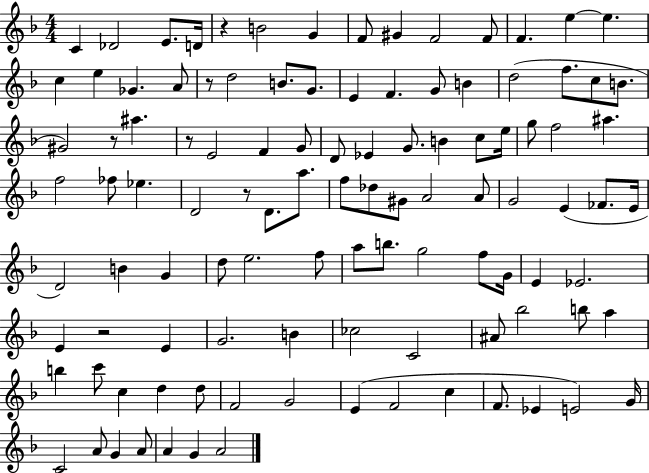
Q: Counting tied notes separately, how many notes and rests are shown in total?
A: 107